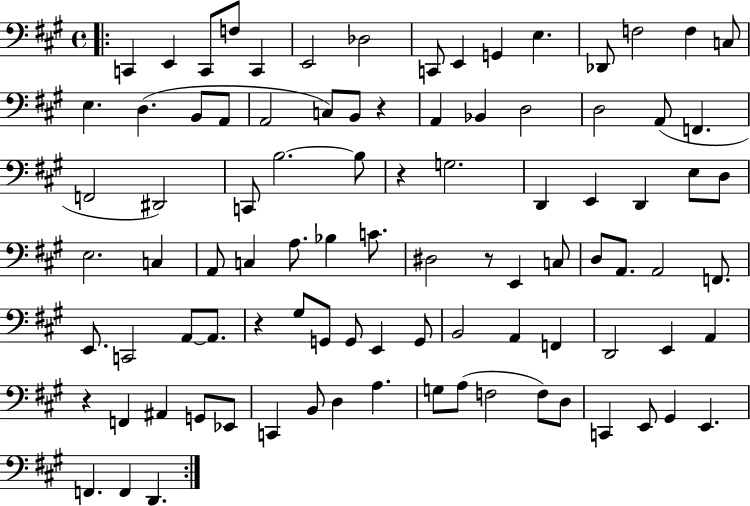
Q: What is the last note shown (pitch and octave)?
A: D2